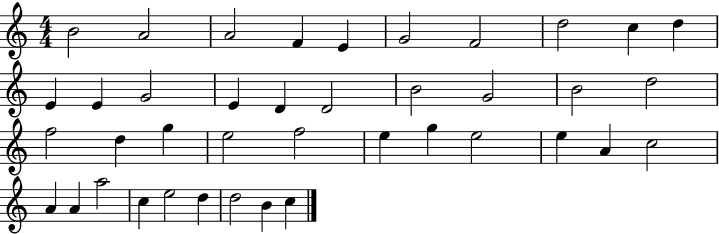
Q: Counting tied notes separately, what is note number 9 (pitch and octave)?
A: C5